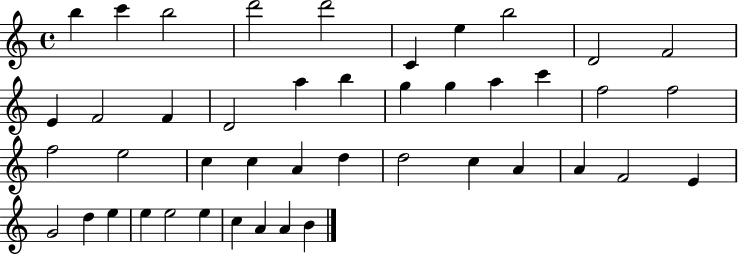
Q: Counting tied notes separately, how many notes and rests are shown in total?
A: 44